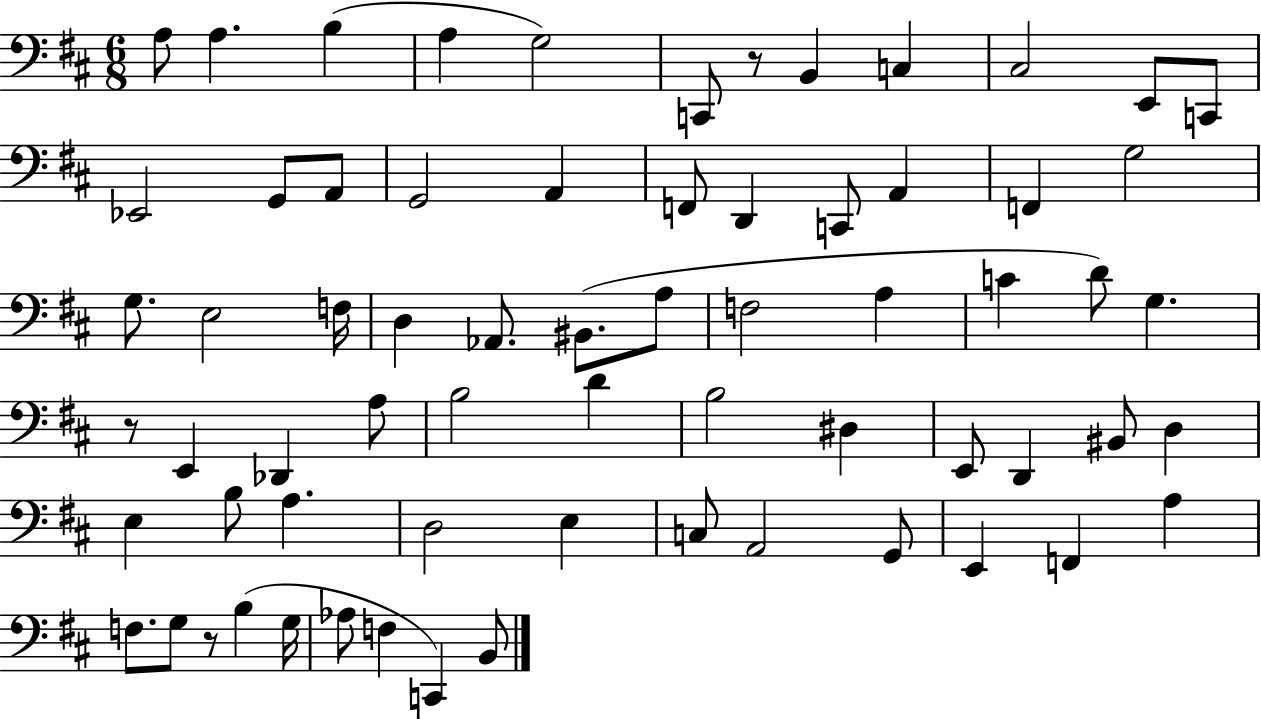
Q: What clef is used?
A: bass